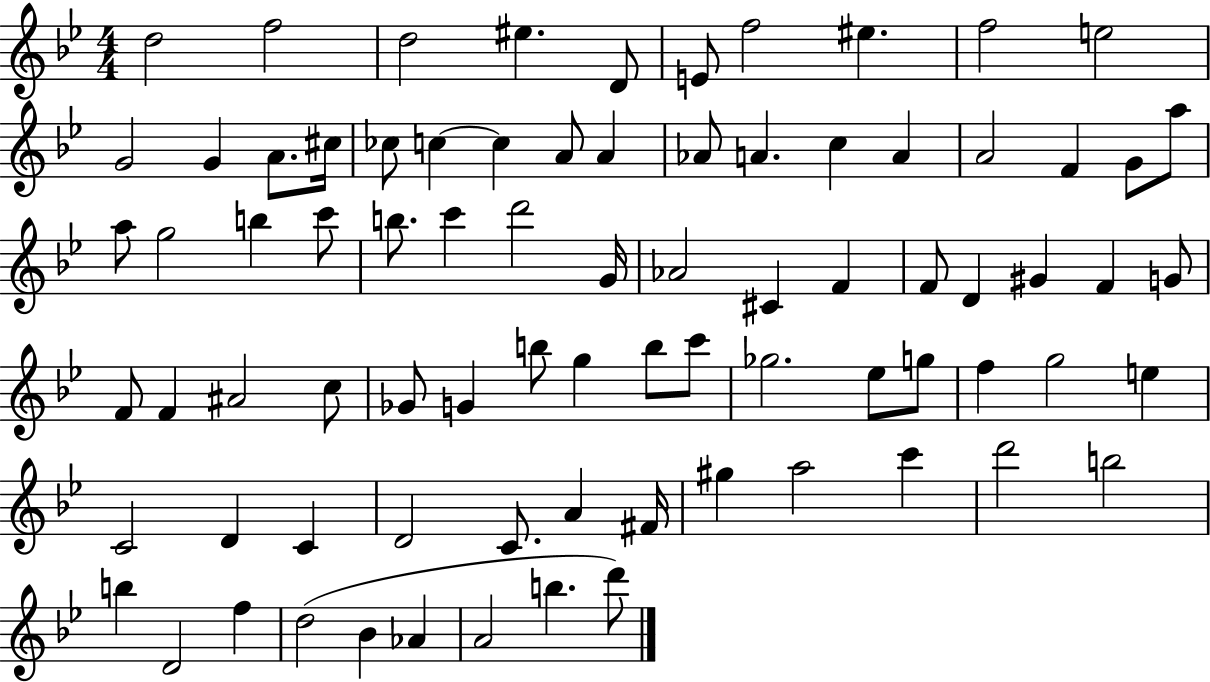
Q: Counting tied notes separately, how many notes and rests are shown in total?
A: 80